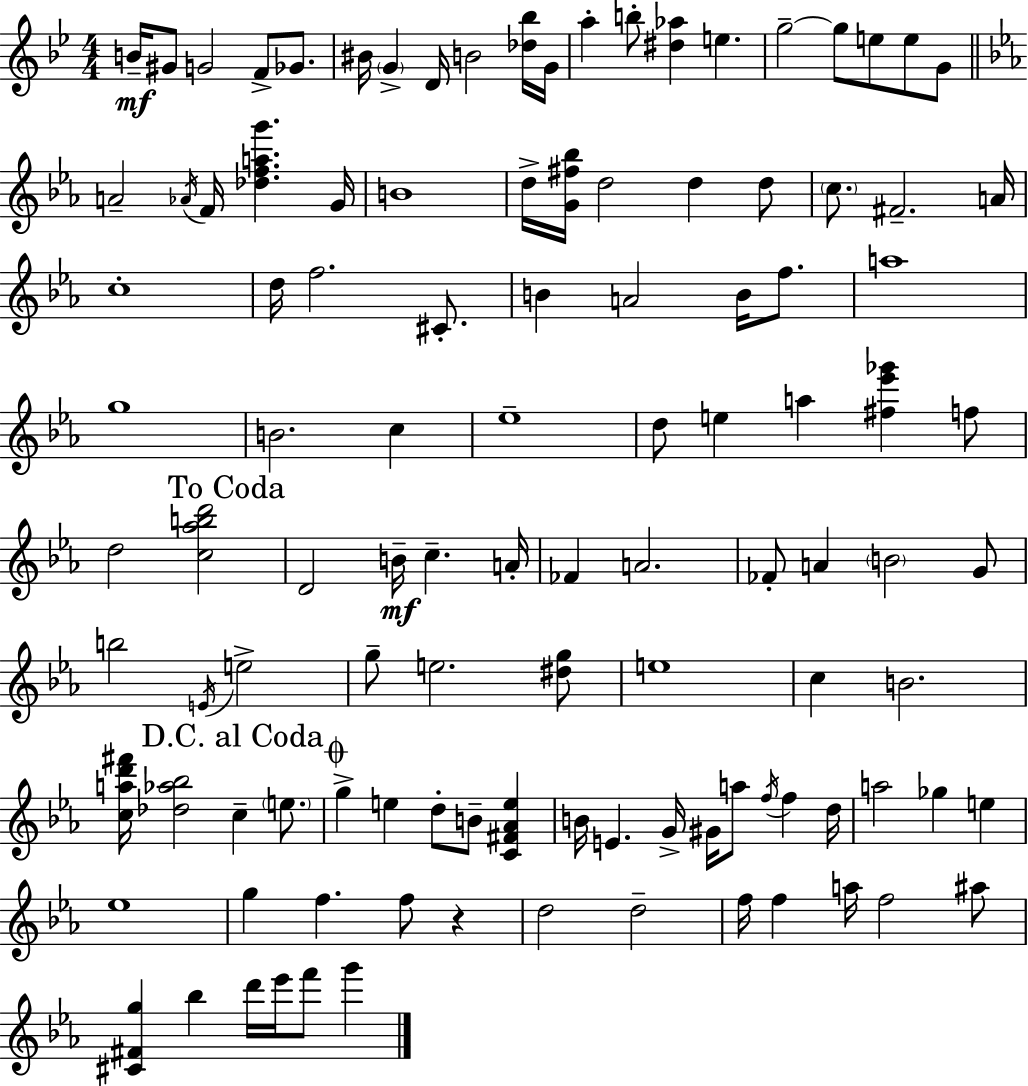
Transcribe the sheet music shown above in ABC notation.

X:1
T:
M:4/4
L:1/8
K:Gm
!mf!!tenuto!=B/2 ^G =G4 !accent!F _G3/2 | ^B/2 !accent!G2 D/2 =B4 [_d_b]/2 G/2 | .a2 .=b [^d_a]2 =e3 | !tenuto!g4- g =e =e G ||
K:Cm
!tenuto!=A4 {/_A/2} F/2 [_df=ag']3 G/2 | =B8 | !accent!d/2 [G^fb]/2 d4 d2 d | c3/2 !tenuto!^F6 =A/2 |
.c8 | d/2 f6 .^C3/2 | =B2 =A4 =B/2 f3/2 | =a8 |
g8 | =B6 c2 | !tenuto!e8 | d =e2 =a2 [^f_e'_g']2 =f |
d4 [ca=bd']4 "^To Coda"| D4 !mf!!tenuto!=B/2 !tenuto!c3 .=A/2 | _F2 =A6 | ._F =A2 =B4 G |
=b4 {/=E/2} !accent!=e4 | !tenuto!g =e6 [^dg] | =e8 | c2 =B6 |
[c=ad'^f']/2 [_d_ab]4 !tenuto!c2 =e3/2 "^D.C. al Coda"| !coda!!accent!g2 =e2 .d !tenuto!=B [C^FA=e]2 | =B/2 =E3 !accent!G/2 ^G/2 =a {/f/2} f2 d/2 | =a4 _g2 =e2 |
e8 | g2 f3 f z2 | d4 !tenuto!d4 | f/2 f2 =a/2 f4 ^a |
[^C^Fg]2 b2 d'/2 e'/2 =f' g'2 |]